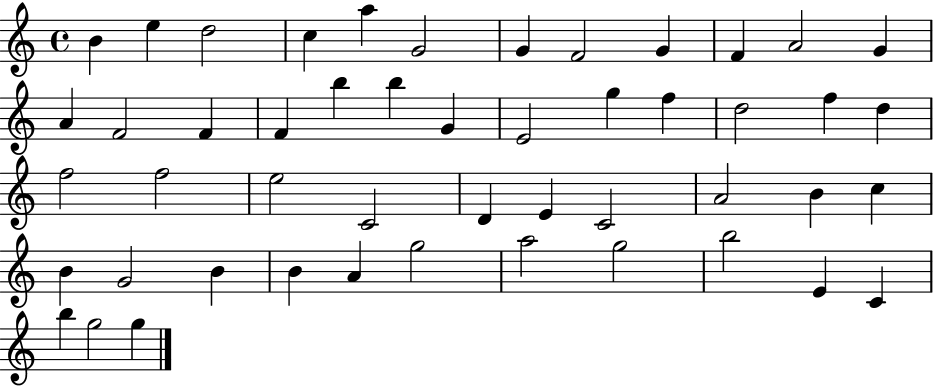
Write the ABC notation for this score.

X:1
T:
M:C
L:1/8
K:C
B2 e2 d4 | c2 a2 G4 | G2 F4 G2 | F2 A4 G2 |
A2 F4 F2 | F2 b2 b2 G2 | E4 g2 f2 | d4 f2 d2 |
f4 f4 | e4 C4 | D2 E2 C4 | A4 B2 c2 |
B2 G4 B2 | B2 A2 g4 | a4 g4 | b4 E2 C2 |
b2 g4 g2 |]